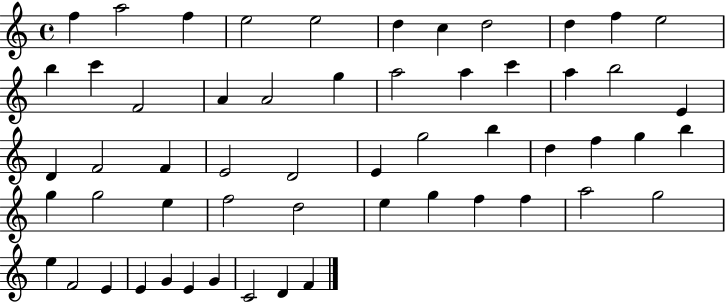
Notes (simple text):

F5/q A5/h F5/q E5/h E5/h D5/q C5/q D5/h D5/q F5/q E5/h B5/q C6/q F4/h A4/q A4/h G5/q A5/h A5/q C6/q A5/q B5/h E4/q D4/q F4/h F4/q E4/h D4/h E4/q G5/h B5/q D5/q F5/q G5/q B5/q G5/q G5/h E5/q F5/h D5/h E5/q G5/q F5/q F5/q A5/h G5/h E5/q F4/h E4/q E4/q G4/q E4/q G4/q C4/h D4/q F4/q